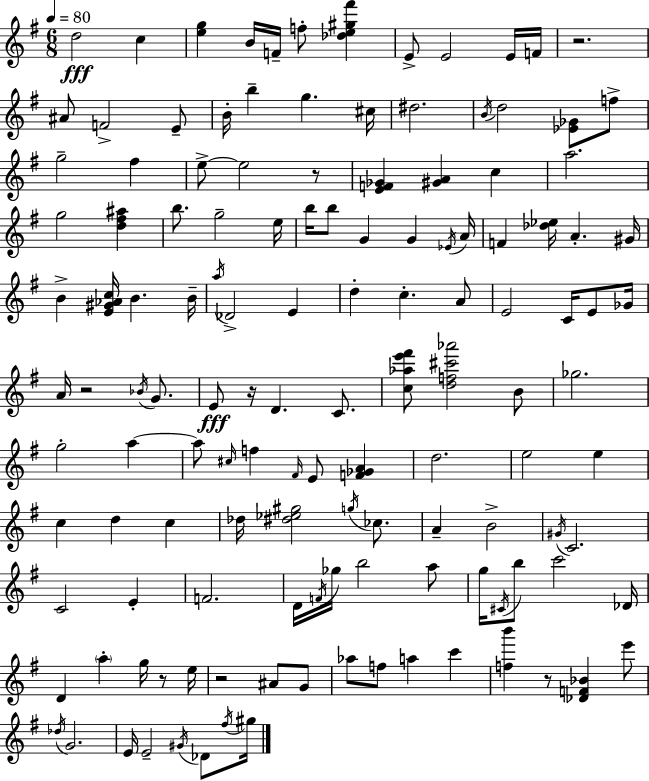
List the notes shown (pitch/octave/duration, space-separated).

D5/h C5/q [E5,G5]/q B4/s F4/s F5/e [Db5,E5,G#5,F#6]/q E4/e E4/h E4/s F4/s R/h. A#4/e F4/h E4/e B4/s B5/q G5/q. C#5/s D#5/h. {B4/s} D5/h [Eb4,Gb4]/e F5/e G5/h F#5/q E5/e E5/h R/e [E4,F4,Gb4]/q [G#4,A4]/q C5/q A5/h. G5/h [D5,F#5,A#5]/q B5/e. G5/h E5/s B5/s B5/e G4/q G4/q {Eb4/s} A4/s F4/q [Db5,Eb5]/s A4/q. G#4/s B4/q [E4,G#4,Ab4,C5]/s B4/q. B4/s {A5/s} Db4/h E4/q D5/q C5/q. A4/e E4/h C4/s E4/e Gb4/s A4/s R/h {Bb4/s} G4/e. E4/e R/s D4/q. C4/e. [C5,Ab5,E6,F#6]/e [D5,F5,C#6,Ab6]/h B4/e Gb5/h. G5/h A5/q A5/e {C#5/s} F5/q {F#4/s} E4/e [F4,Gb4,A4]/q D5/h. E5/h E5/q C5/q D5/q C5/q Db5/s [D#5,Eb5,G#5]/h {G5/s} Cb5/e. A4/q B4/h {G#4/s} C4/h. C4/h E4/q F4/h. D4/s {F4/s} Gb5/s B5/h A5/e G5/s {C#4/s} B5/e C6/h Db4/s D4/q A5/q G5/s R/e E5/s R/h A#4/e G4/e Ab5/e F5/e A5/q C6/q [F5,B6]/q R/e [Db4,F4,Bb4]/q E6/e {Db5/s} G4/h. E4/s E4/h {G#4/s} Db4/e {F#5/s} G#5/s